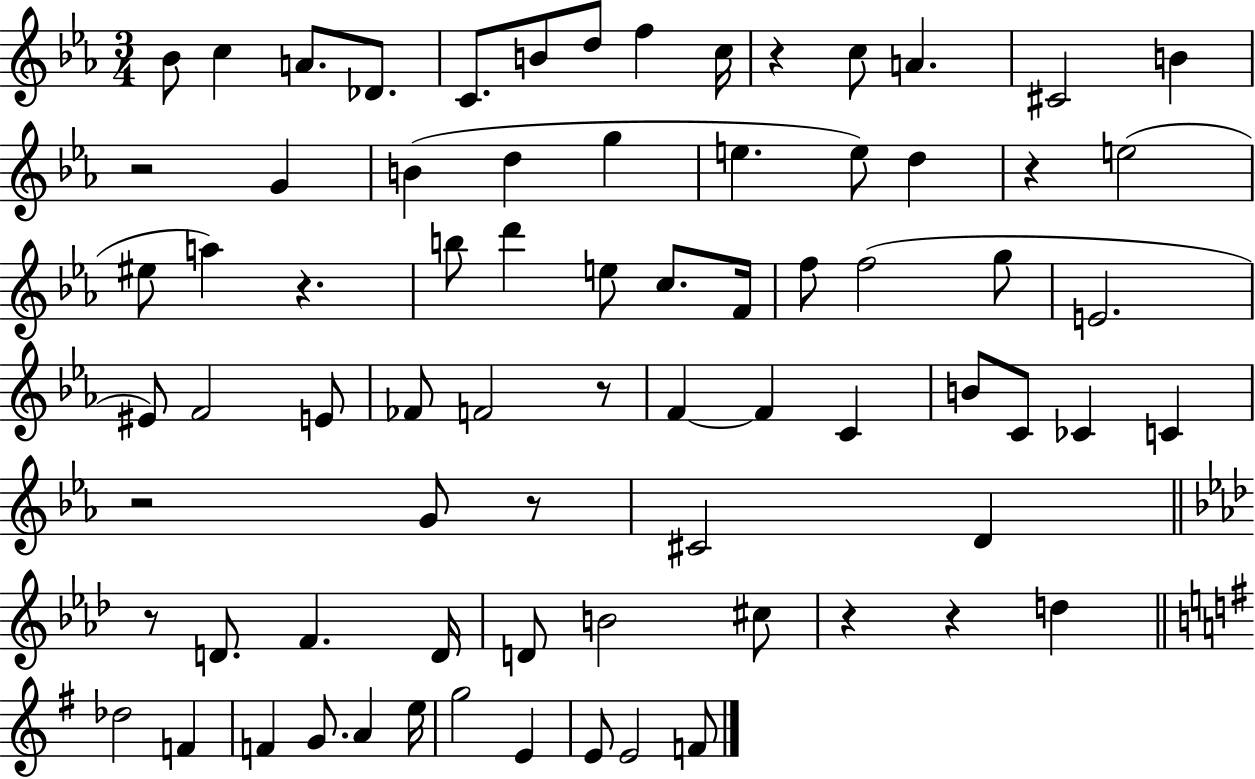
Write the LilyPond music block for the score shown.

{
  \clef treble
  \numericTimeSignature
  \time 3/4
  \key ees \major
  bes'8 c''4 a'8. des'8. | c'8. b'8 d''8 f''4 c''16 | r4 c''8 a'4. | cis'2 b'4 | \break r2 g'4 | b'4( d''4 g''4 | e''4. e''8) d''4 | r4 e''2( | \break eis''8 a''4) r4. | b''8 d'''4 e''8 c''8. f'16 | f''8 f''2( g''8 | e'2. | \break eis'8) f'2 e'8 | fes'8 f'2 r8 | f'4~ f'4 c'4 | b'8 c'8 ces'4 c'4 | \break r2 g'8 r8 | cis'2 d'4 | \bar "||" \break \key aes \major r8 d'8. f'4. d'16 | d'8 b'2 cis''8 | r4 r4 d''4 | \bar "||" \break \key g \major des''2 f'4 | f'4 g'8. a'4 e''16 | g''2 e'4 | e'8 e'2 f'8 | \break \bar "|."
}